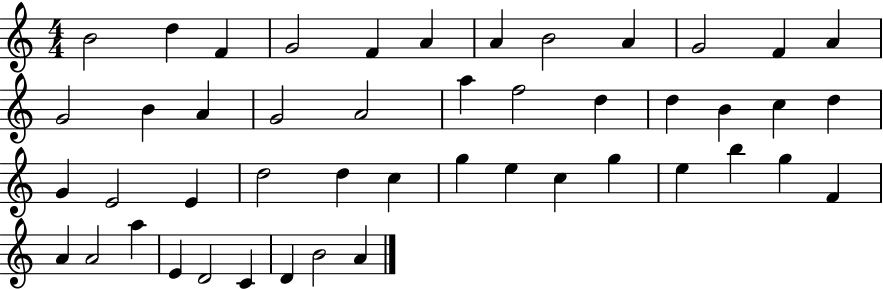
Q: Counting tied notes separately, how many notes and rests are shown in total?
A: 47